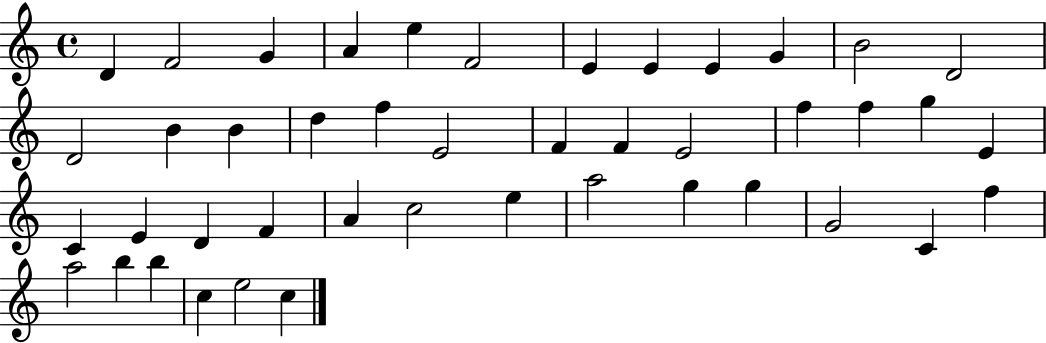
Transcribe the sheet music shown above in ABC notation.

X:1
T:
M:C
L:1/8
K:C
D2 F4 G2 | A2 e2 F4 | E2 E2 E2 G2 | B4 D4 |
D4 B2 B2 | d2 f2 E4 | F2 F2 E4 | f2 f2 g2 E2 |
C2 E2 D2 F2 | A2 c4 e2 | a4 g2 g2 | G4 C2 f2 |
a4 b2 b2 | c2 e4 c2 |]